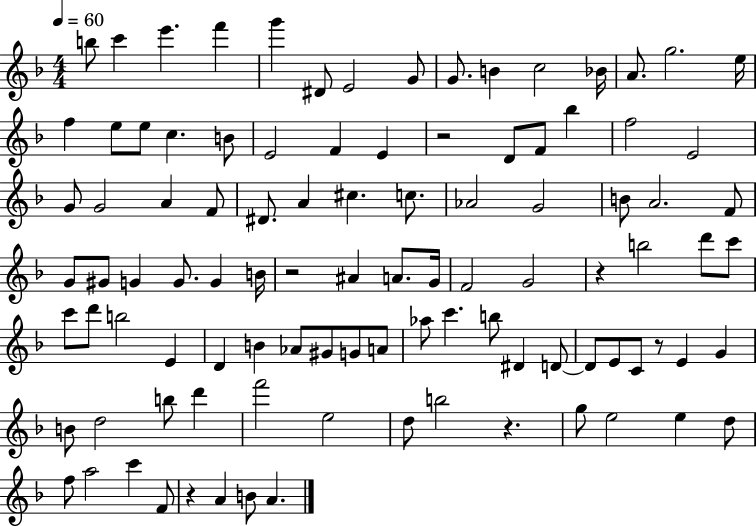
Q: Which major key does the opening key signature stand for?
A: F major